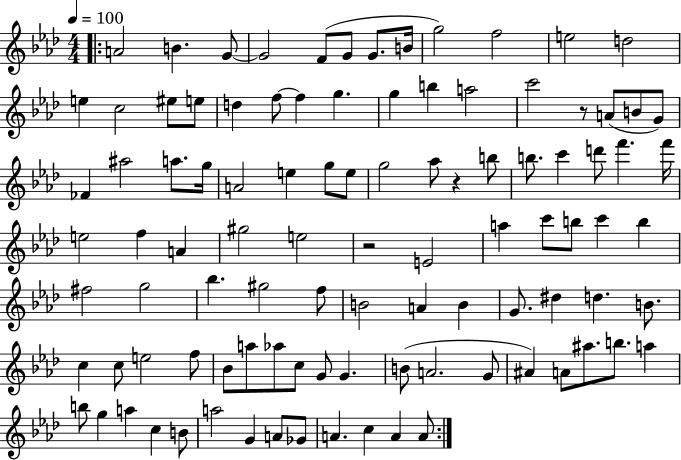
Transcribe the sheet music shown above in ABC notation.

X:1
T:
M:4/4
L:1/8
Q:1/4=100
K:Ab
|: =A4 =B3 G- | G4 (F G G3/2 =B/2 | g4) f4 | =e4 =d4 |
=e2 c4 ^e =e | =d2 f- f2 g3 | g2 =b2 =a4 | c'4 z (=A =B G) |
_F2 ^a4 =a3/2 g/2 | =A4 =e2 g =e | g4 a z2 =b | =b3/2 c'2 =d' f'3 f'/2 |
=e4 f2 =A2 | ^g4 =e4 | z4 =E4 | =a2 c' =b c'2 =b2 |
^f4 g4 | b3 ^g4 f | =B4 =A2 =B2 | G3/2 ^d2 =d3 =B3/2 |
c2 c =e4 f | B =a _a c G G3 | (=B =A6 G | ^A2) =A ^a3/2 =b3/2 =a2 |
=b g2 =a2 c2 =B | =a4 G2 =A _G | =A3 c2 =A2 =A :|